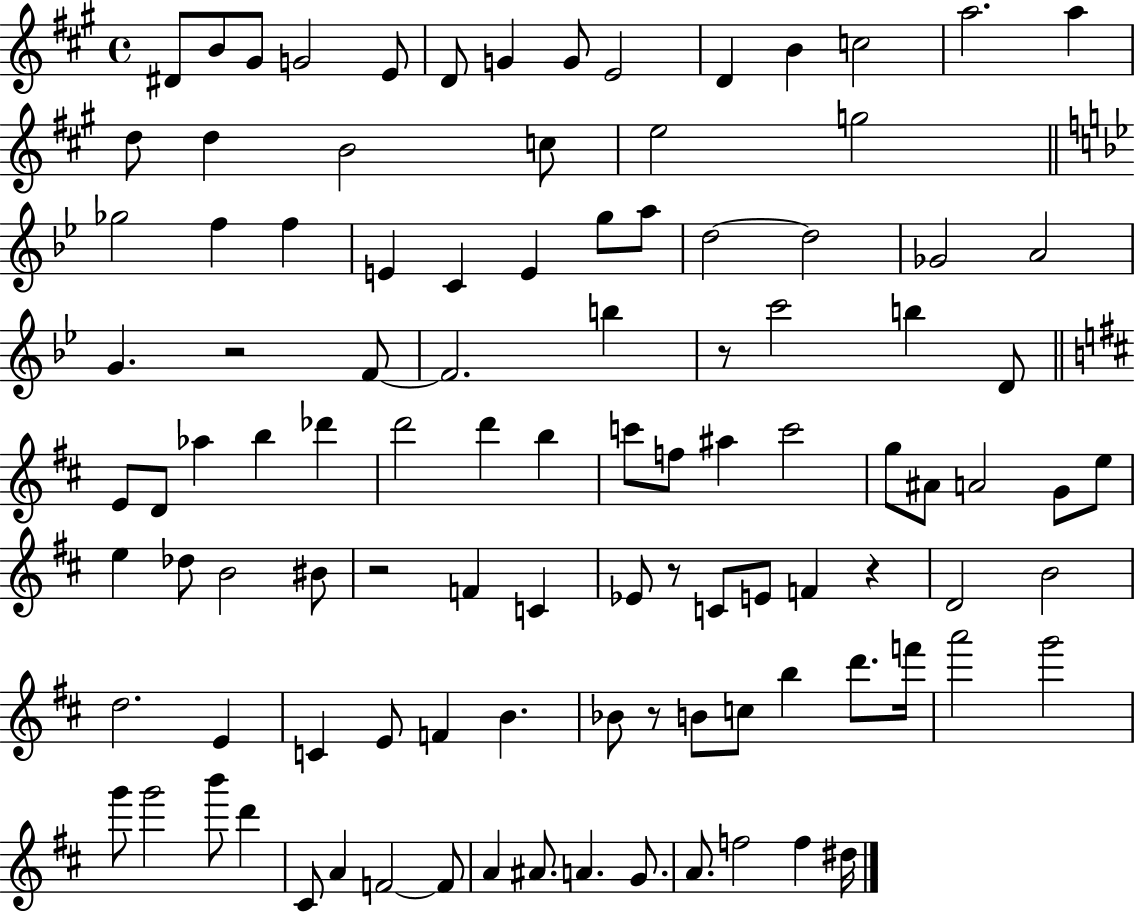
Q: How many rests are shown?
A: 6